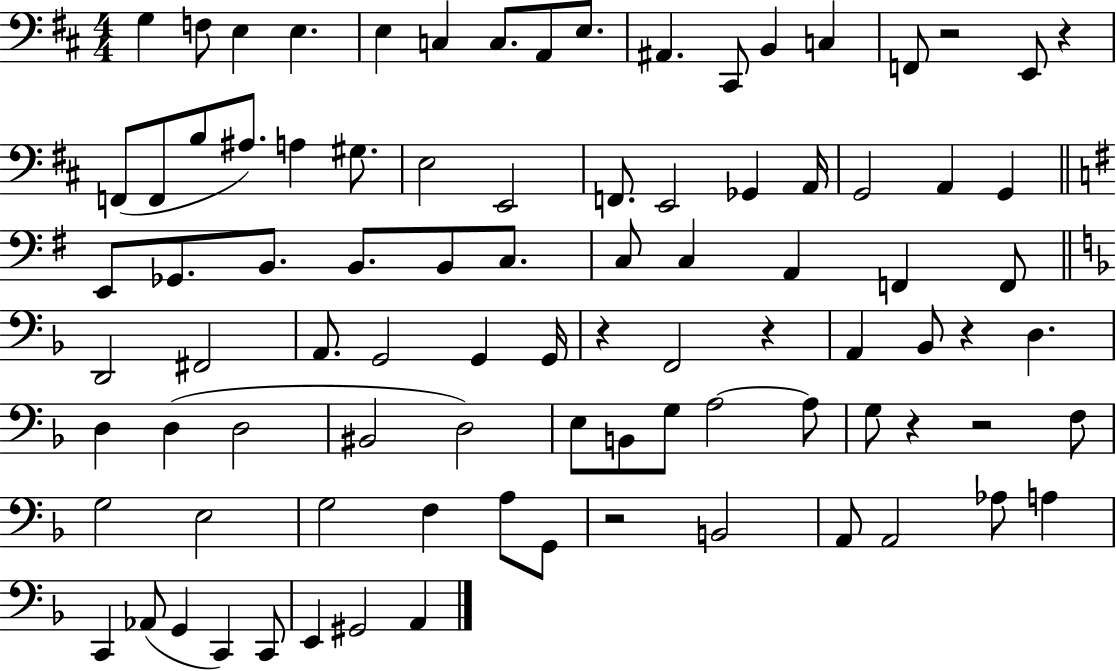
X:1
T:
M:4/4
L:1/8
K:D clef=bass
G,2 =F, E,2 E,3 | E,2 =C,2 =C,3/2 A,, E,3/2 | ^A,,3 C,, B,,2 =C,2 | =F,, z4 E,, z2 |
(=F,, =F,, B, ^A,3/2) =A,2 ^G,3/2 | E,4 E,,4 | =F,,3/2 E,,4 _G,,2 A,,/2 | G,,4 A,,2 G,,2 ||
K:G clef=bass
E,, _G,,3/2 B,,3/2 B,,3/2 B,, C,3/2 | C, C,2 A,,2 =F,,2 =F,, ||
K:F clef=bass
D,,4 ^F,,4 | A,,3/2 G,,4 G,,2 G,,/2 | z2 F,,4 z2 | A,,2 B,, z2 D,3 |
D,2 (D,2 D,4 | ^B,,4 D,4) | E, =B,, G, A,4- A, | G, z2 z4 F, |
G,4 E,4 | G,4 F,2 A, G,, | z4 =B,,4 | A,, A,,4 _A, =A,2 |
C,,2 (_A,, G,,2 C,,2) C,, | E,,2 ^G,,4 A,,2 |]